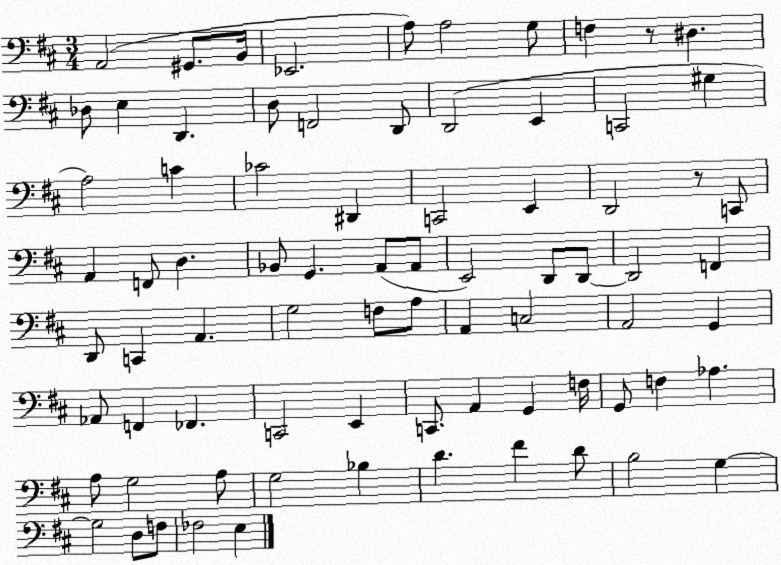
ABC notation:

X:1
T:
M:3/4
L:1/8
K:D clef=bass
(A,,4 ^G,,3/2 B,,/2 | _E,,6 | A,) A,4 G, | =F,2 z ^D,3 |
_D, E,2 =D,,3 | D, =F,,4 D,, | (D,,4 E,,2 | =C,,4 ^G,2 |
A,4) =C2 | _C4 ^D,,2 | =C,,4 E,,2 | D,,4 z =C,, |
A,,2 =F,, D,3 | _B,, G,,3 (A,, A,, | E,,4) D,, D,,- | D,,4 =F,,2 |
D,, =C,,2 A,,3 | G,4 =F, A, | A,,2 =C,4 | A,,4 G,,2 |
_A,, =F,,2 _F,,3 | =C,,4 E,,2 | =C,,3/2 A,,2 G,,2 =F,/2 | G,, =F,2 _A,3 |
A, G,4 A, | G,4 _B,2 | D3 F2 D | B,4 G,2- |
G,4 D, =F, | _F,4 E,2 |]